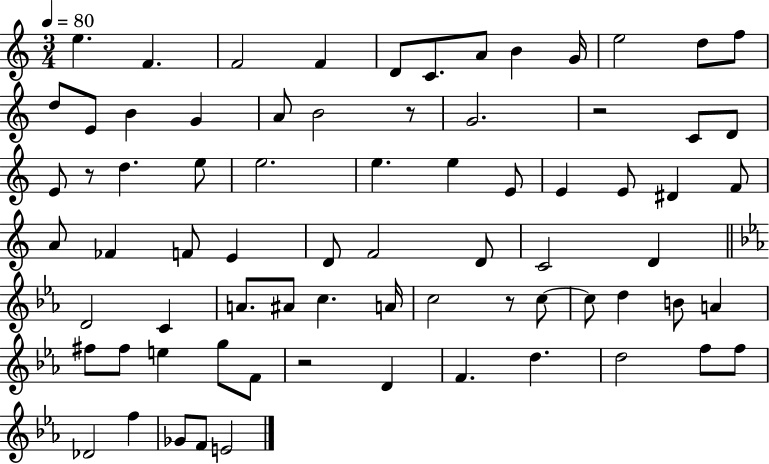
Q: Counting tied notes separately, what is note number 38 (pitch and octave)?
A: F4